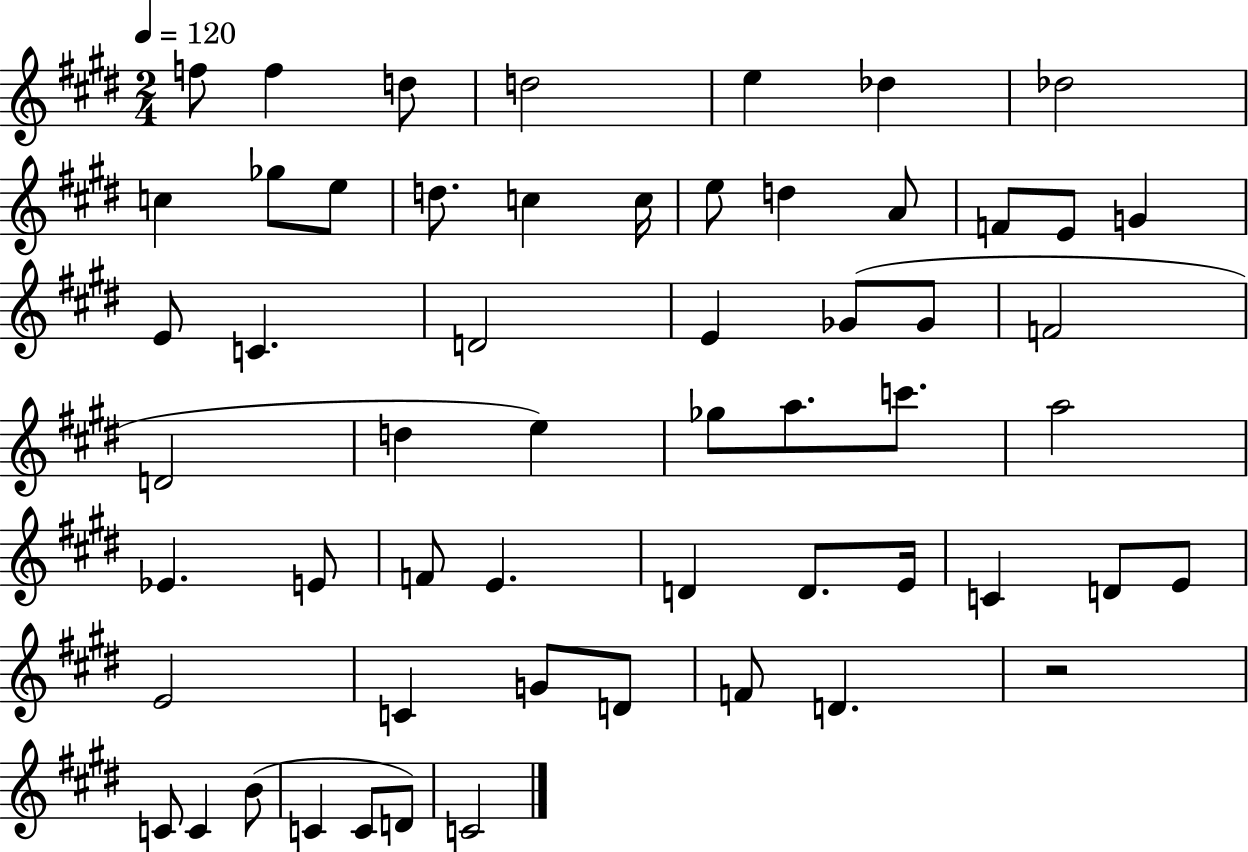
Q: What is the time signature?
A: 2/4